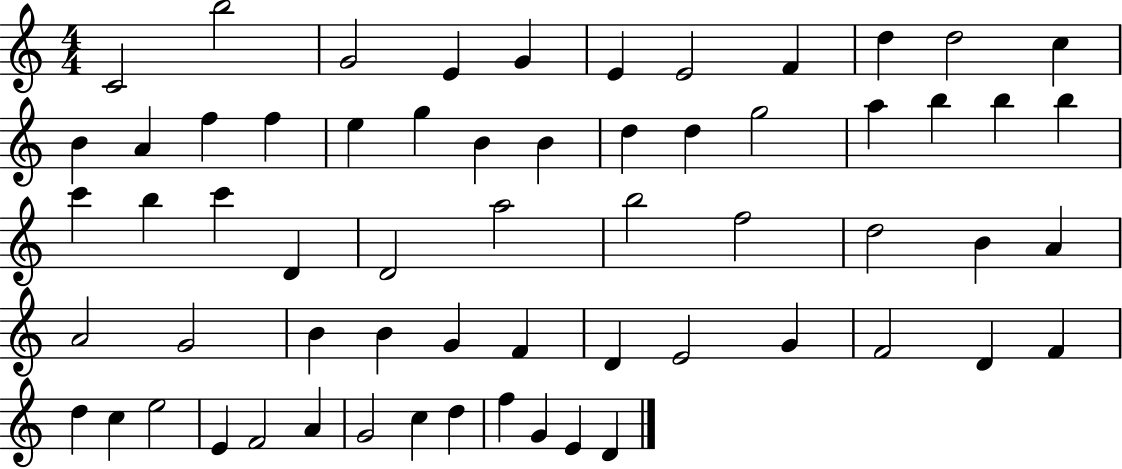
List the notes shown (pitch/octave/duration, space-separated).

C4/h B5/h G4/h E4/q G4/q E4/q E4/h F4/q D5/q D5/h C5/q B4/q A4/q F5/q F5/q E5/q G5/q B4/q B4/q D5/q D5/q G5/h A5/q B5/q B5/q B5/q C6/q B5/q C6/q D4/q D4/h A5/h B5/h F5/h D5/h B4/q A4/q A4/h G4/h B4/q B4/q G4/q F4/q D4/q E4/h G4/q F4/h D4/q F4/q D5/q C5/q E5/h E4/q F4/h A4/q G4/h C5/q D5/q F5/q G4/q E4/q D4/q